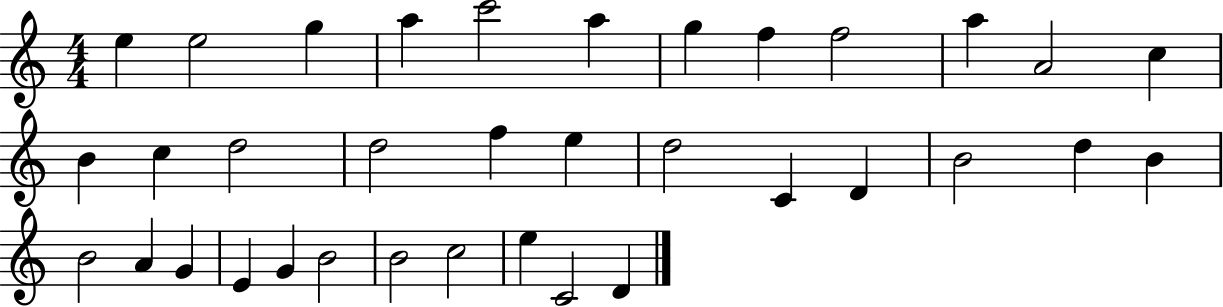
X:1
T:
M:4/4
L:1/8
K:C
e2 e4 g2 | a2 c'4 a2 | g2 f2 f4 | a2 A4 c2 |
B2 c2 d4 | d4 f2 e2 | d4 C2 D2 | B4 d2 B2 |
B4 A2 G2 | E2 G2 B4 | B4 c4 | e2 C4 D2 |]